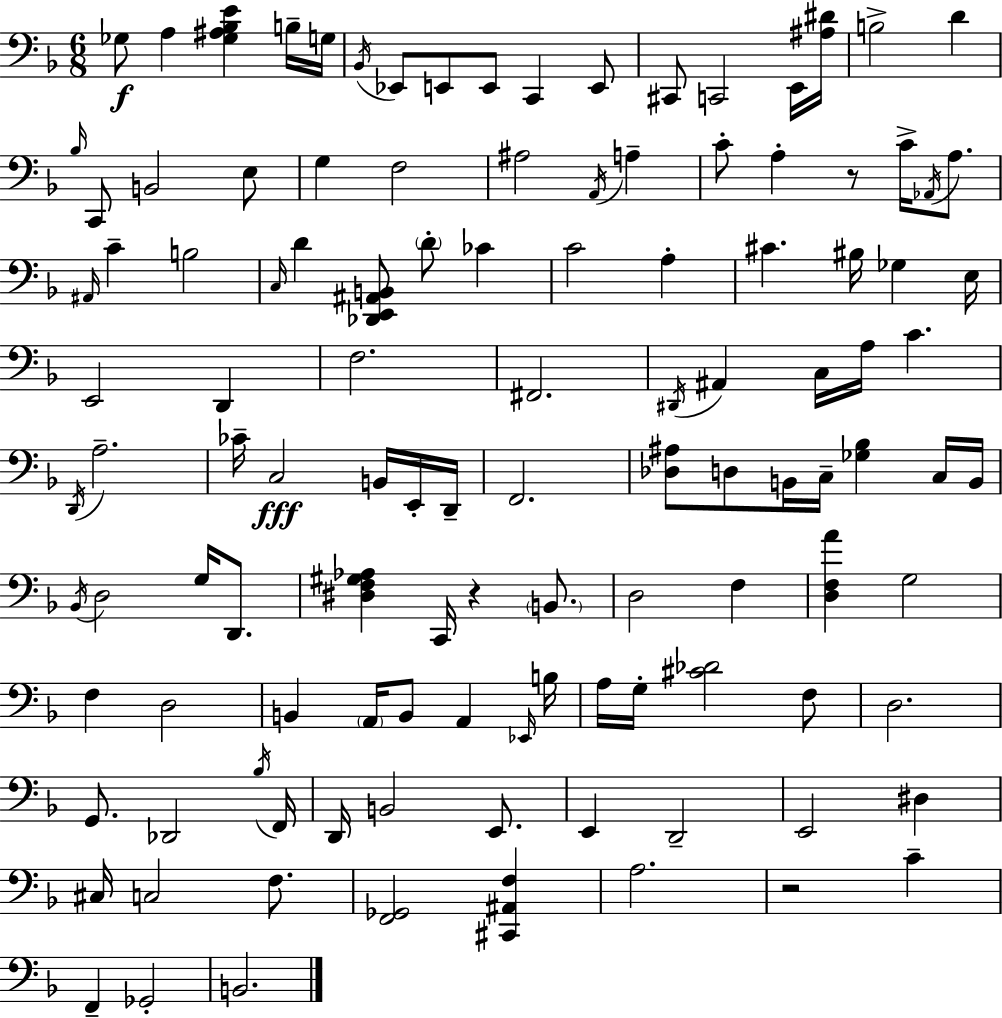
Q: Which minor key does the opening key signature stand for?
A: D minor